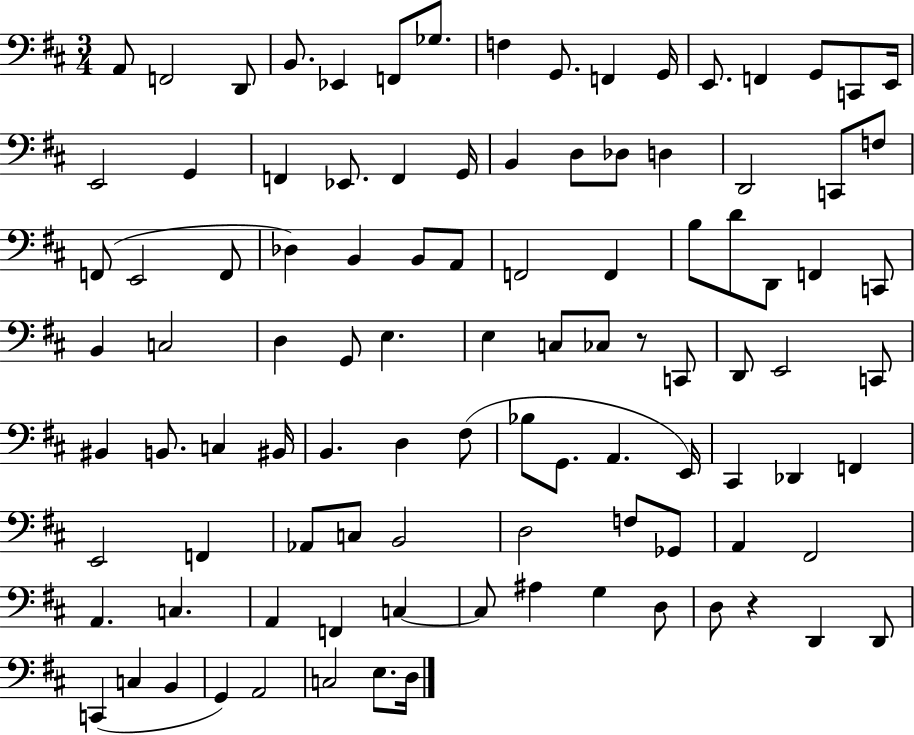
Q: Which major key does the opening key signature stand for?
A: D major